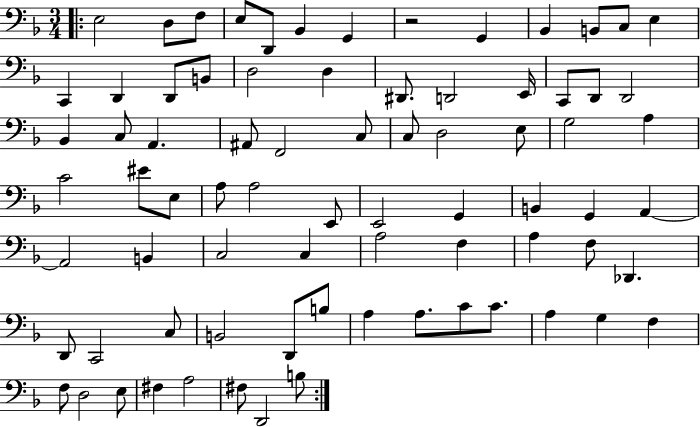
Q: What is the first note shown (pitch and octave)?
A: E3